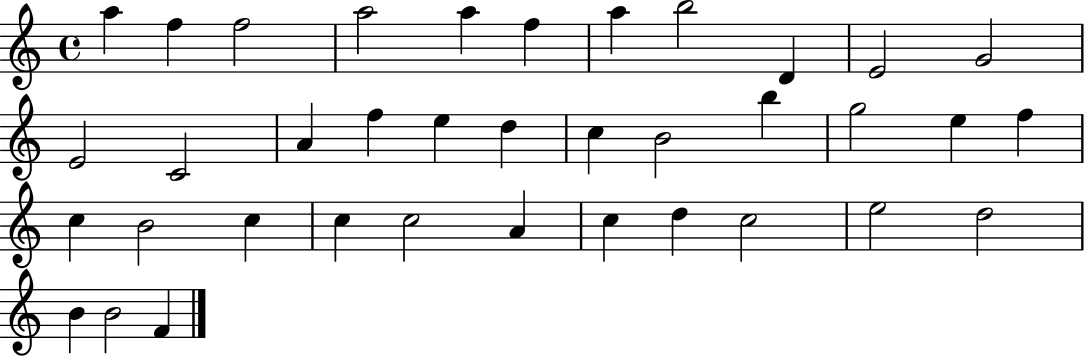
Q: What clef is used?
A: treble